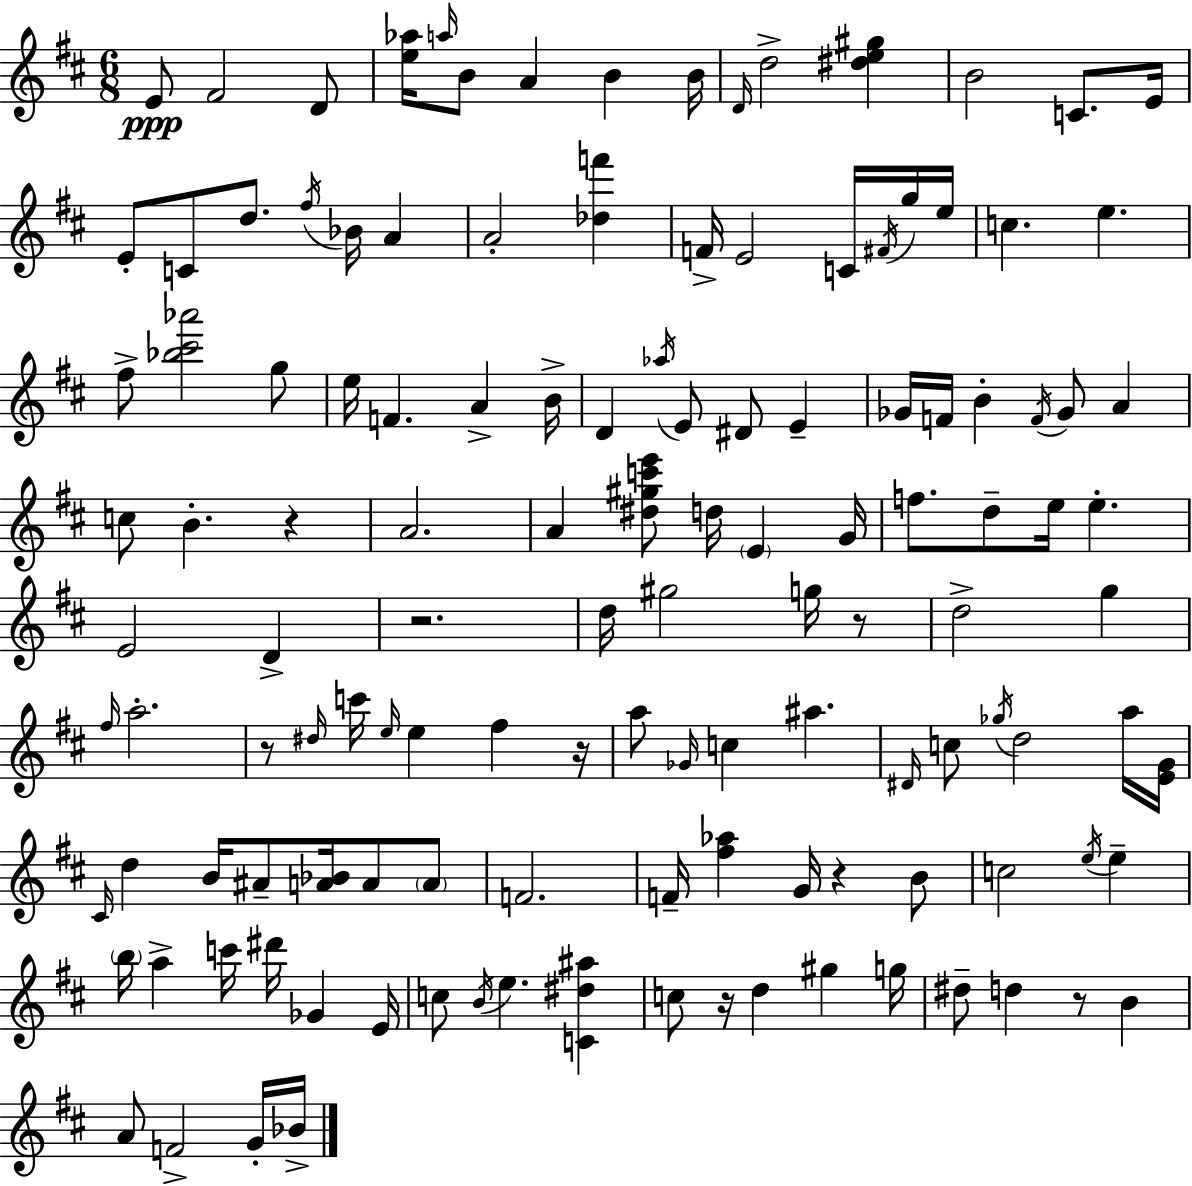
E4/e F#4/h D4/e [E5,Ab5]/s {A5/s} B4/e A4/q B4/q B4/s {D4/s} D5/h [D#5,E5,G#5]/q B4/h C4/e. E4/s E4/e C4/e D5/e. {F#5/s} Bb4/s A4/q A4/h [Db5,F6]/q F4/s E4/h C4/s {F#4/s} G5/s E5/s C5/q. E5/q. F#5/e [Bb5,C#6,Ab6]/h G5/e E5/s F4/q. A4/q B4/s D4/q {Ab5/s} E4/e D#4/e E4/q Gb4/s F4/s B4/q {F4/s} Gb4/e A4/q C5/e B4/q. R/q A4/h. A4/q [D#5,G#5,C6,E6]/e D5/s E4/q G4/s F5/e. D5/e E5/s E5/q. E4/h D4/q R/h. D5/s G#5/h G5/s R/e D5/h G5/q {F#5/s} A5/h. R/e {D#5/s} C6/s {E5/s} E5/q F#5/q R/s A5/e {Gb4/s} C5/q A#5/q. {D#4/s} C5/e {Gb5/s} D5/h A5/s [E4,G4]/s {C#4/s} D5/q B4/s A#4/e [A4,Bb4]/s A4/e A4/e F4/h. F4/s [F#5,Ab5]/q G4/s R/q B4/e C5/h {E5/s} E5/q B5/s A5/q C6/s D#6/s Gb4/q E4/s C5/e {B4/s} E5/q. [C4,D#5,A#5]/q C5/e R/s D5/q G#5/q G5/s D#5/e D5/q R/e B4/q A4/e F4/h G4/s Bb4/s